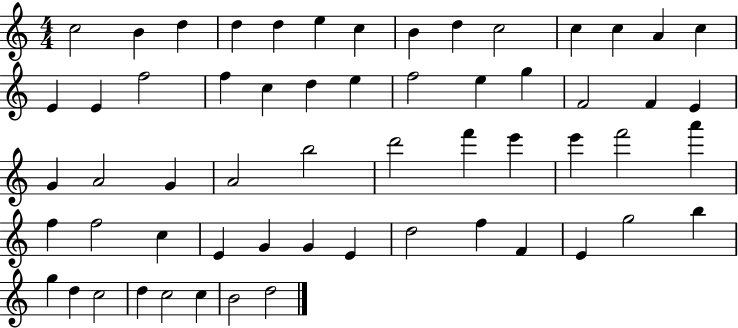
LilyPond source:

{
  \clef treble
  \numericTimeSignature
  \time 4/4
  \key c \major
  c''2 b'4 d''4 | d''4 d''4 e''4 c''4 | b'4 d''4 c''2 | c''4 c''4 a'4 c''4 | \break e'4 e'4 f''2 | f''4 c''4 d''4 e''4 | f''2 e''4 g''4 | f'2 f'4 e'4 | \break g'4 a'2 g'4 | a'2 b''2 | d'''2 f'''4 e'''4 | e'''4 f'''2 a'''4 | \break f''4 f''2 c''4 | e'4 g'4 g'4 e'4 | d''2 f''4 f'4 | e'4 g''2 b''4 | \break g''4 d''4 c''2 | d''4 c''2 c''4 | b'2 d''2 | \bar "|."
}